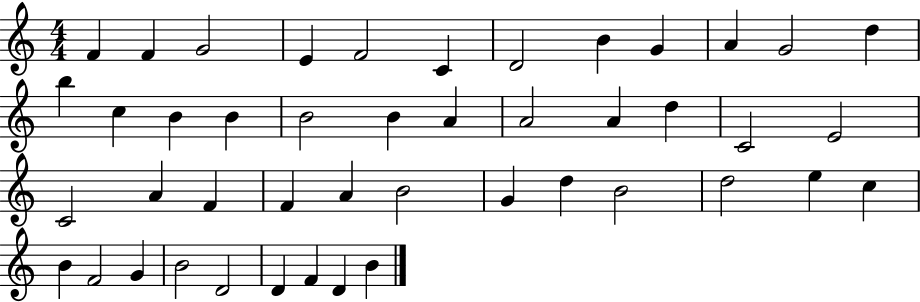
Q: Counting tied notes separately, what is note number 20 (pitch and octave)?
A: A4